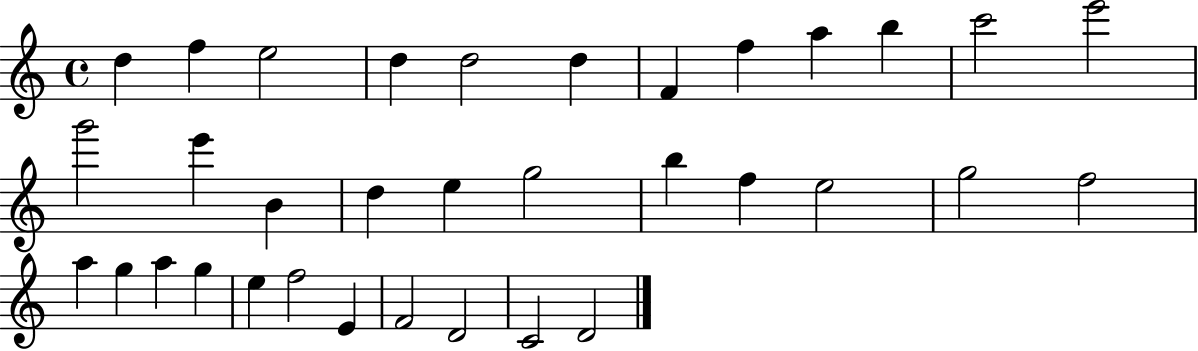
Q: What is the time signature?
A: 4/4